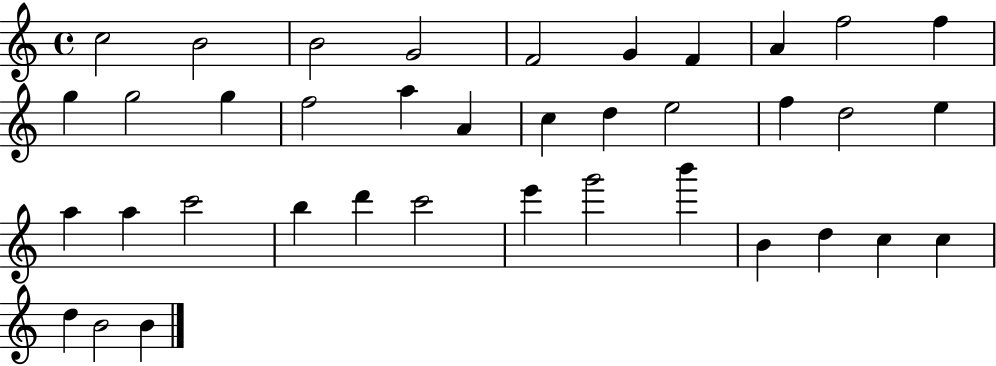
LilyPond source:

{
  \clef treble
  \time 4/4
  \defaultTimeSignature
  \key c \major
  c''2 b'2 | b'2 g'2 | f'2 g'4 f'4 | a'4 f''2 f''4 | \break g''4 g''2 g''4 | f''2 a''4 a'4 | c''4 d''4 e''2 | f''4 d''2 e''4 | \break a''4 a''4 c'''2 | b''4 d'''4 c'''2 | e'''4 g'''2 b'''4 | b'4 d''4 c''4 c''4 | \break d''4 b'2 b'4 | \bar "|."
}